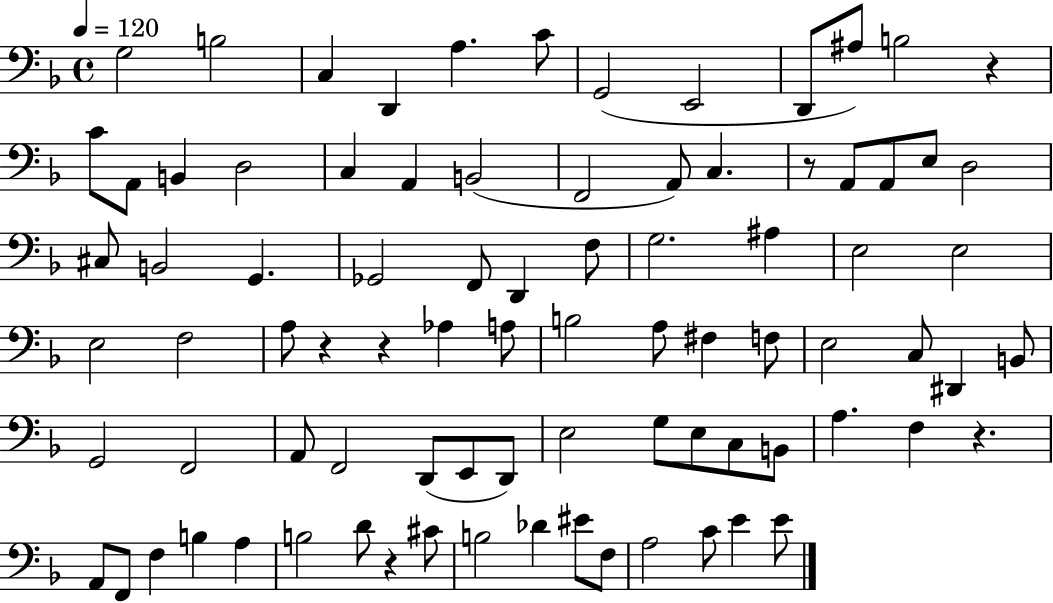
G3/h B3/h C3/q D2/q A3/q. C4/e G2/h E2/h D2/e A#3/e B3/h R/q C4/e A2/e B2/q D3/h C3/q A2/q B2/h F2/h A2/e C3/q. R/e A2/e A2/e E3/e D3/h C#3/e B2/h G2/q. Gb2/h F2/e D2/q F3/e G3/h. A#3/q E3/h E3/h E3/h F3/h A3/e R/q R/q Ab3/q A3/e B3/h A3/e F#3/q F3/e E3/h C3/e D#2/q B2/e G2/h F2/h A2/e F2/h D2/e E2/e D2/e E3/h G3/e E3/e C3/e B2/e A3/q. F3/q R/q. A2/e F2/e F3/q B3/q A3/q B3/h D4/e R/q C#4/e B3/h Db4/q E#4/e F3/e A3/h C4/e E4/q E4/e